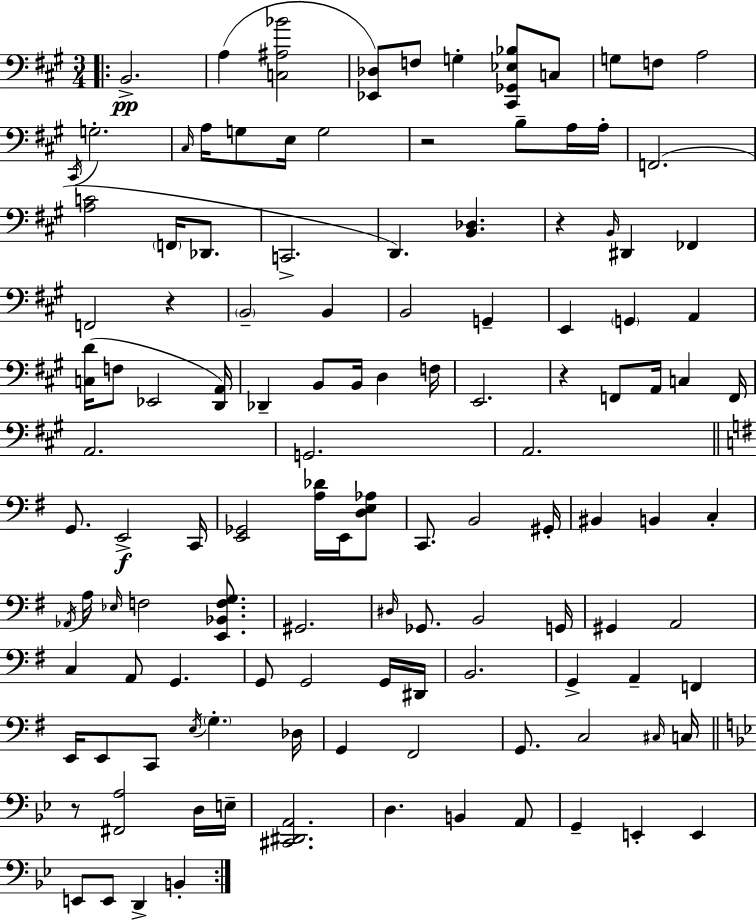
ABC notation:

X:1
T:
M:3/4
L:1/8
K:A clef=bass
|: !pp!!accent!B,,6 | (A,2 [=C,^A,_B]4 | [_E,,_D,]) =F, .=G,2 [C,,_G,,_E,_B,] =C, | =G, =F, A,4 |
{/C,,/2} .=G,6 | {C,/2} A,/2 =G, E,/2 =G,4 | z4 !tenuto!B, A,/2 .A,/2 | (=F,,6 |
[A,=C]4 =F,,/2 _D,,3/2 | !accent!=C,,6 | D,,3) [B,,_D,]3 | z2 {B,,/2} ^D,,2 _F,,2 |
=F,,4 z2 | !tenuto!B,,4 B,,2 | B,,4 !tenuto!=G,,2 | E,,2 =G,,2 A,,2 |
([=C,D]/2 =F, _E,,4 [D,,A,,]/2) | !tenuto!_D,,2 B,, B,,/2 =D,2 =F,/2 | E,,6 | z2 =F,, A,,/2 =C,2 =F,,/2 |
A,,6 | =G,,6 | A,,6 ||
K:G clef=bass
G,,3/2 !f!!accent!E,,4 C,,/2 | [E,,_G,,]4 [A,_D]/2 E,,/2 [=D,E,_A,] | C,,3/2 B,,4 .^G,,/2 | ^B,,2 =B,,2 .C,2 |
{/_A,,/2} =A,/2 {_E,/2} =F,4 [=E,,_B,,=F,G,]3/2 | ^G,,6 | {^D,/2} _G,,3/2 B,,4 =G,,/2 | ^G,,2 A,,4 |
C,2 A,, G,,3 | G,, G,,4 G,,/2 ^D,,/2 | B,,6 | !accent!G,,2 !tenuto!A,,2 =F,,2 |
E,,/2 E,, C,, {/E,/2} .G,3 _D,/2 | G,,2 F,,4 | G,,3/2 C,4 {^C,/2} =C,/2 ||
K:Bb clef=bass
z [^F,,A,]4 D,/2 !tenuto!=E,/2 | [^C,,^D,,A,,]6 | D,3 =B,,2 A,, | !tenuto!G,,2 .=E,,2 =E,,2 |
=E,, =E,, !accent!D,,2 .=B,,2 :|